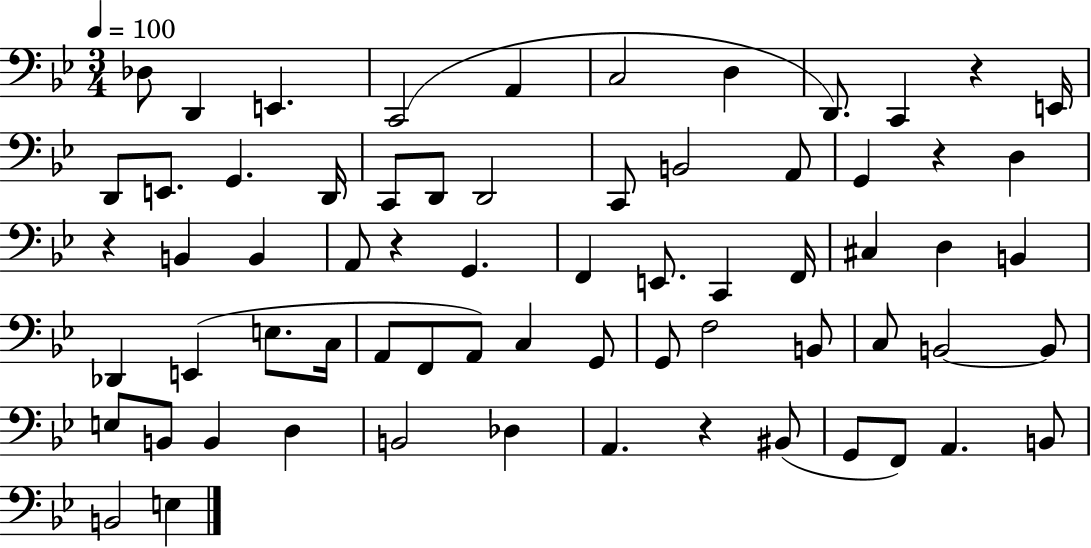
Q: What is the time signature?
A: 3/4